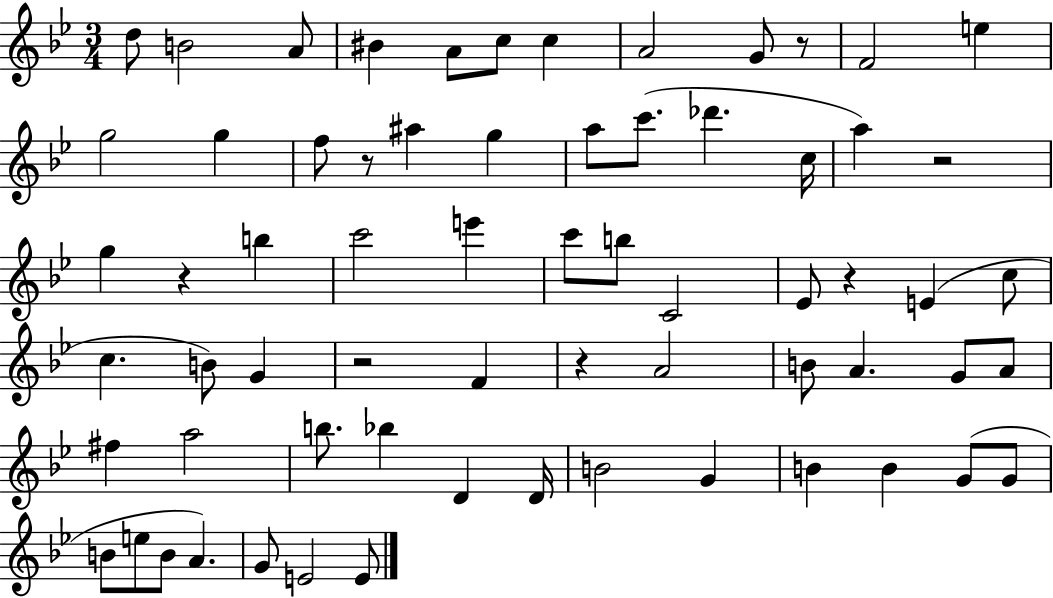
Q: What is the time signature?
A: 3/4